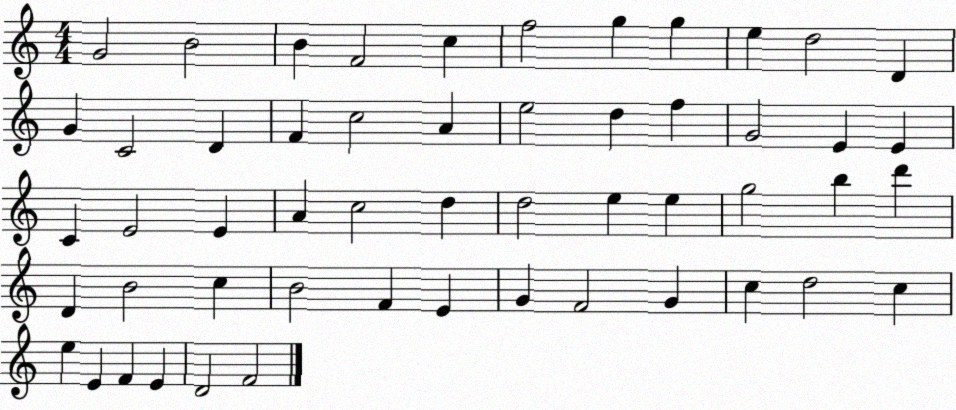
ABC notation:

X:1
T:
M:4/4
L:1/8
K:C
G4 B4 | B2 F4 c2 | f4 g2 g2 | e2 d4 D2 |
G2 C4 D2 | F2 c4 A2 | e4 d2 f2 | G4 E2 E2 |
C2 E4 E2 | A2 c4 d2 | d4 e2 e2 | g4 b2 d'2 |
D2 B4 c2 | B4 F2 E2 | G2 F4 G2 | c2 d4 c2 |
e2 E2 F2 E2 | D4 F4 |]